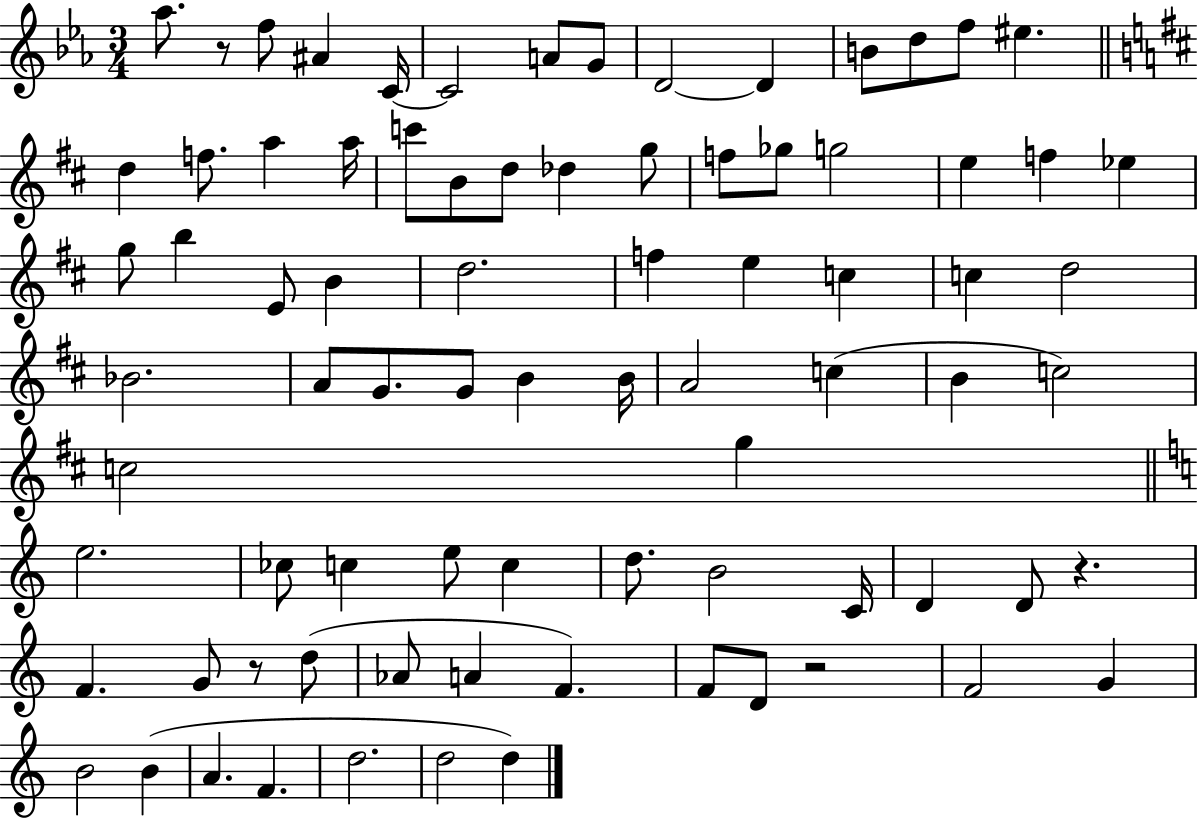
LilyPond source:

{
  \clef treble
  \numericTimeSignature
  \time 3/4
  \key ees \major
  aes''8. r8 f''8 ais'4 c'16~ | c'2 a'8 g'8 | d'2~ d'4 | b'8 d''8 f''8 eis''4. | \break \bar "||" \break \key b \minor d''4 f''8. a''4 a''16 | c'''8 b'8 d''8 des''4 g''8 | f''8 ges''8 g''2 | e''4 f''4 ees''4 | \break g''8 b''4 e'8 b'4 | d''2. | f''4 e''4 c''4 | c''4 d''2 | \break bes'2. | a'8 g'8. g'8 b'4 b'16 | a'2 c''4( | b'4 c''2) | \break c''2 g''4 | \bar "||" \break \key c \major e''2. | ces''8 c''4 e''8 c''4 | d''8. b'2 c'16 | d'4 d'8 r4. | \break f'4. g'8 r8 d''8( | aes'8 a'4 f'4.) | f'8 d'8 r2 | f'2 g'4 | \break b'2 b'4( | a'4. f'4. | d''2. | d''2 d''4) | \break \bar "|."
}